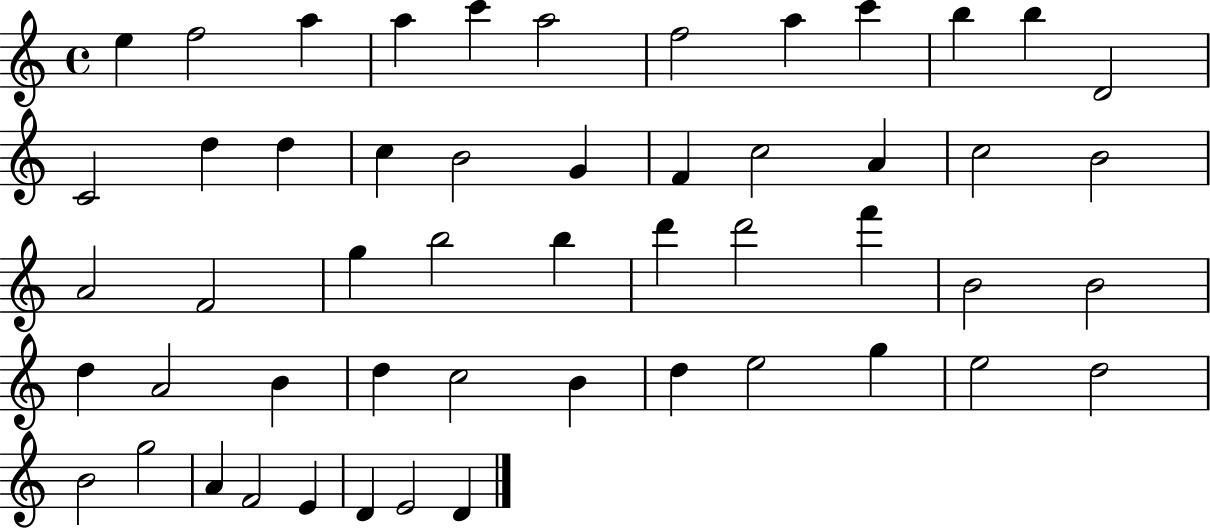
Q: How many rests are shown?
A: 0